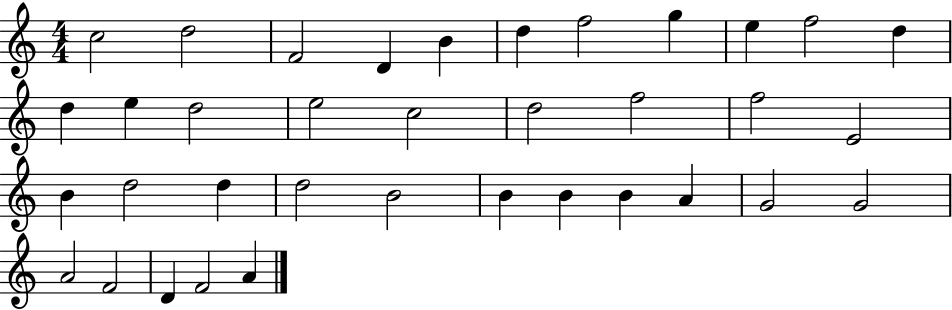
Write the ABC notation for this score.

X:1
T:
M:4/4
L:1/8
K:C
c4 d4 | F4 D2 B2 | d2 f4 g2 | e2 f4 d2 |
d2 e2 d4 | e4 c4 | d4 f4 | f4 E4 |
B2 d4 d2 | d4 B4 | B2 B2 B2 A2 | G4 G4 |
A4 F4 | D2 F4 A2 |]